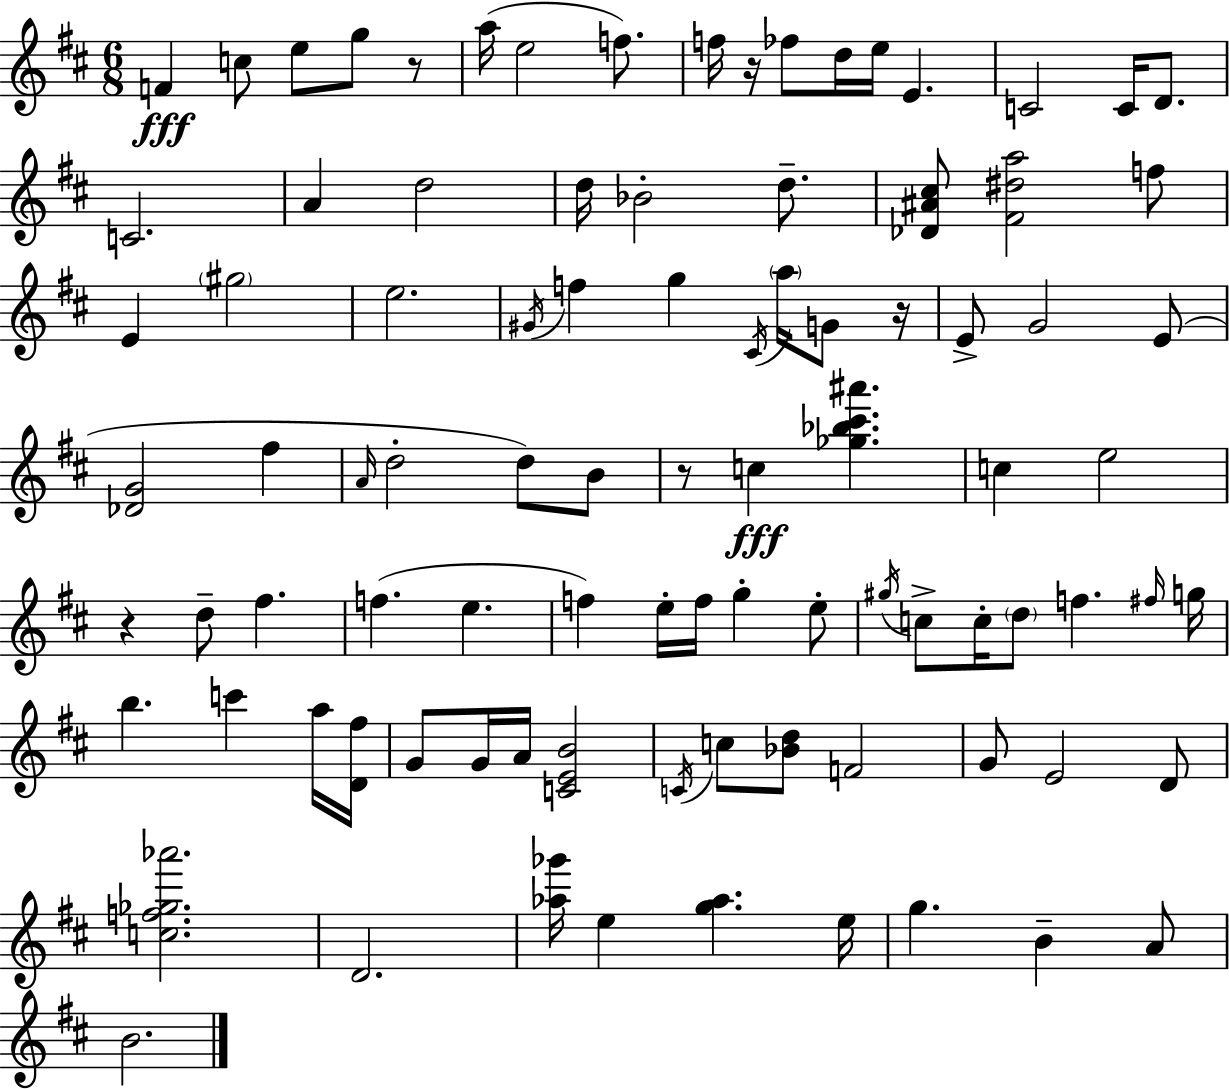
F4/q C5/e E5/e G5/e R/e A5/s E5/h F5/e. F5/s R/s Fb5/e D5/s E5/s E4/q. C4/h C4/s D4/e. C4/h. A4/q D5/h D5/s Bb4/h D5/e. [Db4,A#4,C#5]/e [F#4,D#5,A5]/h F5/e E4/q G#5/h E5/h. {G#4/s} F5/q G5/q {C#4/s} A5/s G4/e R/s E4/e G4/h E4/e [Db4,G4]/h F#5/q {A4/s} D5/h D5/e B4/e R/e C5/q [Gb5,Bb5,C#6,A#6]/q. C5/q E5/h R/q D5/e F#5/q. F5/q. E5/q. F5/q E5/s F5/s G5/q E5/e {G#5/s} C5/e C5/s D5/e F5/q. {F#5/s} G5/s B5/q. C6/q A5/s [D4,F#5]/s G4/e G4/s A4/s [C4,E4,B4]/h {C4/s} C5/e [Bb4,D5]/e F4/h G4/e E4/h D4/e [C5,F5,Gb5,Ab6]/h. D4/h. [Ab5,Gb6]/s E5/q [G5,Ab5]/q. E5/s G5/q. B4/q A4/e B4/h.